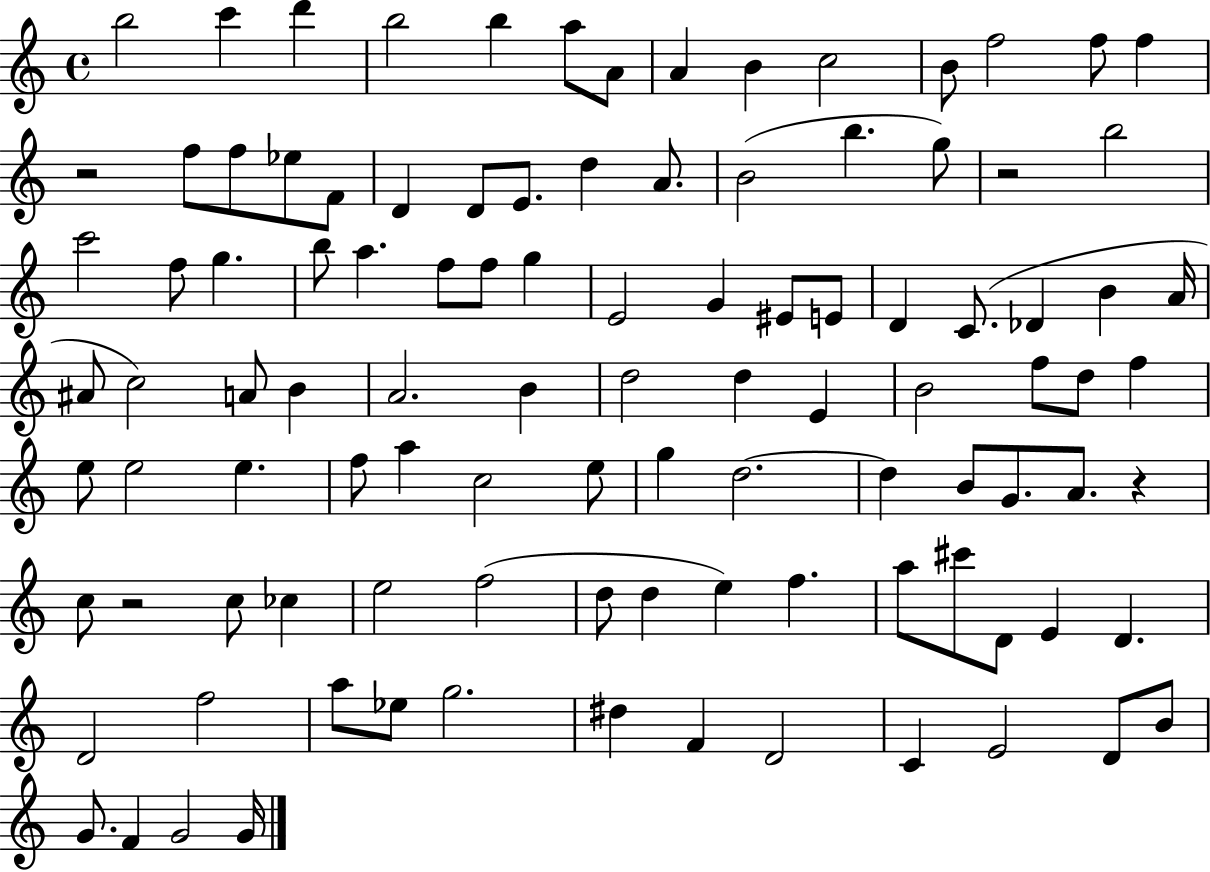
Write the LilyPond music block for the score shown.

{
  \clef treble
  \time 4/4
  \defaultTimeSignature
  \key c \major
  b''2 c'''4 d'''4 | b''2 b''4 a''8 a'8 | a'4 b'4 c''2 | b'8 f''2 f''8 f''4 | \break r2 f''8 f''8 ees''8 f'8 | d'4 d'8 e'8. d''4 a'8. | b'2( b''4. g''8) | r2 b''2 | \break c'''2 f''8 g''4. | b''8 a''4. f''8 f''8 g''4 | e'2 g'4 eis'8 e'8 | d'4 c'8.( des'4 b'4 a'16 | \break ais'8 c''2) a'8 b'4 | a'2. b'4 | d''2 d''4 e'4 | b'2 f''8 d''8 f''4 | \break e''8 e''2 e''4. | f''8 a''4 c''2 e''8 | g''4 d''2.~ | d''4 b'8 g'8. a'8. r4 | \break c''8 r2 c''8 ces''4 | e''2 f''2( | d''8 d''4 e''4) f''4. | a''8 cis'''8 d'8 e'4 d'4. | \break d'2 f''2 | a''8 ees''8 g''2. | dis''4 f'4 d'2 | c'4 e'2 d'8 b'8 | \break g'8. f'4 g'2 g'16 | \bar "|."
}